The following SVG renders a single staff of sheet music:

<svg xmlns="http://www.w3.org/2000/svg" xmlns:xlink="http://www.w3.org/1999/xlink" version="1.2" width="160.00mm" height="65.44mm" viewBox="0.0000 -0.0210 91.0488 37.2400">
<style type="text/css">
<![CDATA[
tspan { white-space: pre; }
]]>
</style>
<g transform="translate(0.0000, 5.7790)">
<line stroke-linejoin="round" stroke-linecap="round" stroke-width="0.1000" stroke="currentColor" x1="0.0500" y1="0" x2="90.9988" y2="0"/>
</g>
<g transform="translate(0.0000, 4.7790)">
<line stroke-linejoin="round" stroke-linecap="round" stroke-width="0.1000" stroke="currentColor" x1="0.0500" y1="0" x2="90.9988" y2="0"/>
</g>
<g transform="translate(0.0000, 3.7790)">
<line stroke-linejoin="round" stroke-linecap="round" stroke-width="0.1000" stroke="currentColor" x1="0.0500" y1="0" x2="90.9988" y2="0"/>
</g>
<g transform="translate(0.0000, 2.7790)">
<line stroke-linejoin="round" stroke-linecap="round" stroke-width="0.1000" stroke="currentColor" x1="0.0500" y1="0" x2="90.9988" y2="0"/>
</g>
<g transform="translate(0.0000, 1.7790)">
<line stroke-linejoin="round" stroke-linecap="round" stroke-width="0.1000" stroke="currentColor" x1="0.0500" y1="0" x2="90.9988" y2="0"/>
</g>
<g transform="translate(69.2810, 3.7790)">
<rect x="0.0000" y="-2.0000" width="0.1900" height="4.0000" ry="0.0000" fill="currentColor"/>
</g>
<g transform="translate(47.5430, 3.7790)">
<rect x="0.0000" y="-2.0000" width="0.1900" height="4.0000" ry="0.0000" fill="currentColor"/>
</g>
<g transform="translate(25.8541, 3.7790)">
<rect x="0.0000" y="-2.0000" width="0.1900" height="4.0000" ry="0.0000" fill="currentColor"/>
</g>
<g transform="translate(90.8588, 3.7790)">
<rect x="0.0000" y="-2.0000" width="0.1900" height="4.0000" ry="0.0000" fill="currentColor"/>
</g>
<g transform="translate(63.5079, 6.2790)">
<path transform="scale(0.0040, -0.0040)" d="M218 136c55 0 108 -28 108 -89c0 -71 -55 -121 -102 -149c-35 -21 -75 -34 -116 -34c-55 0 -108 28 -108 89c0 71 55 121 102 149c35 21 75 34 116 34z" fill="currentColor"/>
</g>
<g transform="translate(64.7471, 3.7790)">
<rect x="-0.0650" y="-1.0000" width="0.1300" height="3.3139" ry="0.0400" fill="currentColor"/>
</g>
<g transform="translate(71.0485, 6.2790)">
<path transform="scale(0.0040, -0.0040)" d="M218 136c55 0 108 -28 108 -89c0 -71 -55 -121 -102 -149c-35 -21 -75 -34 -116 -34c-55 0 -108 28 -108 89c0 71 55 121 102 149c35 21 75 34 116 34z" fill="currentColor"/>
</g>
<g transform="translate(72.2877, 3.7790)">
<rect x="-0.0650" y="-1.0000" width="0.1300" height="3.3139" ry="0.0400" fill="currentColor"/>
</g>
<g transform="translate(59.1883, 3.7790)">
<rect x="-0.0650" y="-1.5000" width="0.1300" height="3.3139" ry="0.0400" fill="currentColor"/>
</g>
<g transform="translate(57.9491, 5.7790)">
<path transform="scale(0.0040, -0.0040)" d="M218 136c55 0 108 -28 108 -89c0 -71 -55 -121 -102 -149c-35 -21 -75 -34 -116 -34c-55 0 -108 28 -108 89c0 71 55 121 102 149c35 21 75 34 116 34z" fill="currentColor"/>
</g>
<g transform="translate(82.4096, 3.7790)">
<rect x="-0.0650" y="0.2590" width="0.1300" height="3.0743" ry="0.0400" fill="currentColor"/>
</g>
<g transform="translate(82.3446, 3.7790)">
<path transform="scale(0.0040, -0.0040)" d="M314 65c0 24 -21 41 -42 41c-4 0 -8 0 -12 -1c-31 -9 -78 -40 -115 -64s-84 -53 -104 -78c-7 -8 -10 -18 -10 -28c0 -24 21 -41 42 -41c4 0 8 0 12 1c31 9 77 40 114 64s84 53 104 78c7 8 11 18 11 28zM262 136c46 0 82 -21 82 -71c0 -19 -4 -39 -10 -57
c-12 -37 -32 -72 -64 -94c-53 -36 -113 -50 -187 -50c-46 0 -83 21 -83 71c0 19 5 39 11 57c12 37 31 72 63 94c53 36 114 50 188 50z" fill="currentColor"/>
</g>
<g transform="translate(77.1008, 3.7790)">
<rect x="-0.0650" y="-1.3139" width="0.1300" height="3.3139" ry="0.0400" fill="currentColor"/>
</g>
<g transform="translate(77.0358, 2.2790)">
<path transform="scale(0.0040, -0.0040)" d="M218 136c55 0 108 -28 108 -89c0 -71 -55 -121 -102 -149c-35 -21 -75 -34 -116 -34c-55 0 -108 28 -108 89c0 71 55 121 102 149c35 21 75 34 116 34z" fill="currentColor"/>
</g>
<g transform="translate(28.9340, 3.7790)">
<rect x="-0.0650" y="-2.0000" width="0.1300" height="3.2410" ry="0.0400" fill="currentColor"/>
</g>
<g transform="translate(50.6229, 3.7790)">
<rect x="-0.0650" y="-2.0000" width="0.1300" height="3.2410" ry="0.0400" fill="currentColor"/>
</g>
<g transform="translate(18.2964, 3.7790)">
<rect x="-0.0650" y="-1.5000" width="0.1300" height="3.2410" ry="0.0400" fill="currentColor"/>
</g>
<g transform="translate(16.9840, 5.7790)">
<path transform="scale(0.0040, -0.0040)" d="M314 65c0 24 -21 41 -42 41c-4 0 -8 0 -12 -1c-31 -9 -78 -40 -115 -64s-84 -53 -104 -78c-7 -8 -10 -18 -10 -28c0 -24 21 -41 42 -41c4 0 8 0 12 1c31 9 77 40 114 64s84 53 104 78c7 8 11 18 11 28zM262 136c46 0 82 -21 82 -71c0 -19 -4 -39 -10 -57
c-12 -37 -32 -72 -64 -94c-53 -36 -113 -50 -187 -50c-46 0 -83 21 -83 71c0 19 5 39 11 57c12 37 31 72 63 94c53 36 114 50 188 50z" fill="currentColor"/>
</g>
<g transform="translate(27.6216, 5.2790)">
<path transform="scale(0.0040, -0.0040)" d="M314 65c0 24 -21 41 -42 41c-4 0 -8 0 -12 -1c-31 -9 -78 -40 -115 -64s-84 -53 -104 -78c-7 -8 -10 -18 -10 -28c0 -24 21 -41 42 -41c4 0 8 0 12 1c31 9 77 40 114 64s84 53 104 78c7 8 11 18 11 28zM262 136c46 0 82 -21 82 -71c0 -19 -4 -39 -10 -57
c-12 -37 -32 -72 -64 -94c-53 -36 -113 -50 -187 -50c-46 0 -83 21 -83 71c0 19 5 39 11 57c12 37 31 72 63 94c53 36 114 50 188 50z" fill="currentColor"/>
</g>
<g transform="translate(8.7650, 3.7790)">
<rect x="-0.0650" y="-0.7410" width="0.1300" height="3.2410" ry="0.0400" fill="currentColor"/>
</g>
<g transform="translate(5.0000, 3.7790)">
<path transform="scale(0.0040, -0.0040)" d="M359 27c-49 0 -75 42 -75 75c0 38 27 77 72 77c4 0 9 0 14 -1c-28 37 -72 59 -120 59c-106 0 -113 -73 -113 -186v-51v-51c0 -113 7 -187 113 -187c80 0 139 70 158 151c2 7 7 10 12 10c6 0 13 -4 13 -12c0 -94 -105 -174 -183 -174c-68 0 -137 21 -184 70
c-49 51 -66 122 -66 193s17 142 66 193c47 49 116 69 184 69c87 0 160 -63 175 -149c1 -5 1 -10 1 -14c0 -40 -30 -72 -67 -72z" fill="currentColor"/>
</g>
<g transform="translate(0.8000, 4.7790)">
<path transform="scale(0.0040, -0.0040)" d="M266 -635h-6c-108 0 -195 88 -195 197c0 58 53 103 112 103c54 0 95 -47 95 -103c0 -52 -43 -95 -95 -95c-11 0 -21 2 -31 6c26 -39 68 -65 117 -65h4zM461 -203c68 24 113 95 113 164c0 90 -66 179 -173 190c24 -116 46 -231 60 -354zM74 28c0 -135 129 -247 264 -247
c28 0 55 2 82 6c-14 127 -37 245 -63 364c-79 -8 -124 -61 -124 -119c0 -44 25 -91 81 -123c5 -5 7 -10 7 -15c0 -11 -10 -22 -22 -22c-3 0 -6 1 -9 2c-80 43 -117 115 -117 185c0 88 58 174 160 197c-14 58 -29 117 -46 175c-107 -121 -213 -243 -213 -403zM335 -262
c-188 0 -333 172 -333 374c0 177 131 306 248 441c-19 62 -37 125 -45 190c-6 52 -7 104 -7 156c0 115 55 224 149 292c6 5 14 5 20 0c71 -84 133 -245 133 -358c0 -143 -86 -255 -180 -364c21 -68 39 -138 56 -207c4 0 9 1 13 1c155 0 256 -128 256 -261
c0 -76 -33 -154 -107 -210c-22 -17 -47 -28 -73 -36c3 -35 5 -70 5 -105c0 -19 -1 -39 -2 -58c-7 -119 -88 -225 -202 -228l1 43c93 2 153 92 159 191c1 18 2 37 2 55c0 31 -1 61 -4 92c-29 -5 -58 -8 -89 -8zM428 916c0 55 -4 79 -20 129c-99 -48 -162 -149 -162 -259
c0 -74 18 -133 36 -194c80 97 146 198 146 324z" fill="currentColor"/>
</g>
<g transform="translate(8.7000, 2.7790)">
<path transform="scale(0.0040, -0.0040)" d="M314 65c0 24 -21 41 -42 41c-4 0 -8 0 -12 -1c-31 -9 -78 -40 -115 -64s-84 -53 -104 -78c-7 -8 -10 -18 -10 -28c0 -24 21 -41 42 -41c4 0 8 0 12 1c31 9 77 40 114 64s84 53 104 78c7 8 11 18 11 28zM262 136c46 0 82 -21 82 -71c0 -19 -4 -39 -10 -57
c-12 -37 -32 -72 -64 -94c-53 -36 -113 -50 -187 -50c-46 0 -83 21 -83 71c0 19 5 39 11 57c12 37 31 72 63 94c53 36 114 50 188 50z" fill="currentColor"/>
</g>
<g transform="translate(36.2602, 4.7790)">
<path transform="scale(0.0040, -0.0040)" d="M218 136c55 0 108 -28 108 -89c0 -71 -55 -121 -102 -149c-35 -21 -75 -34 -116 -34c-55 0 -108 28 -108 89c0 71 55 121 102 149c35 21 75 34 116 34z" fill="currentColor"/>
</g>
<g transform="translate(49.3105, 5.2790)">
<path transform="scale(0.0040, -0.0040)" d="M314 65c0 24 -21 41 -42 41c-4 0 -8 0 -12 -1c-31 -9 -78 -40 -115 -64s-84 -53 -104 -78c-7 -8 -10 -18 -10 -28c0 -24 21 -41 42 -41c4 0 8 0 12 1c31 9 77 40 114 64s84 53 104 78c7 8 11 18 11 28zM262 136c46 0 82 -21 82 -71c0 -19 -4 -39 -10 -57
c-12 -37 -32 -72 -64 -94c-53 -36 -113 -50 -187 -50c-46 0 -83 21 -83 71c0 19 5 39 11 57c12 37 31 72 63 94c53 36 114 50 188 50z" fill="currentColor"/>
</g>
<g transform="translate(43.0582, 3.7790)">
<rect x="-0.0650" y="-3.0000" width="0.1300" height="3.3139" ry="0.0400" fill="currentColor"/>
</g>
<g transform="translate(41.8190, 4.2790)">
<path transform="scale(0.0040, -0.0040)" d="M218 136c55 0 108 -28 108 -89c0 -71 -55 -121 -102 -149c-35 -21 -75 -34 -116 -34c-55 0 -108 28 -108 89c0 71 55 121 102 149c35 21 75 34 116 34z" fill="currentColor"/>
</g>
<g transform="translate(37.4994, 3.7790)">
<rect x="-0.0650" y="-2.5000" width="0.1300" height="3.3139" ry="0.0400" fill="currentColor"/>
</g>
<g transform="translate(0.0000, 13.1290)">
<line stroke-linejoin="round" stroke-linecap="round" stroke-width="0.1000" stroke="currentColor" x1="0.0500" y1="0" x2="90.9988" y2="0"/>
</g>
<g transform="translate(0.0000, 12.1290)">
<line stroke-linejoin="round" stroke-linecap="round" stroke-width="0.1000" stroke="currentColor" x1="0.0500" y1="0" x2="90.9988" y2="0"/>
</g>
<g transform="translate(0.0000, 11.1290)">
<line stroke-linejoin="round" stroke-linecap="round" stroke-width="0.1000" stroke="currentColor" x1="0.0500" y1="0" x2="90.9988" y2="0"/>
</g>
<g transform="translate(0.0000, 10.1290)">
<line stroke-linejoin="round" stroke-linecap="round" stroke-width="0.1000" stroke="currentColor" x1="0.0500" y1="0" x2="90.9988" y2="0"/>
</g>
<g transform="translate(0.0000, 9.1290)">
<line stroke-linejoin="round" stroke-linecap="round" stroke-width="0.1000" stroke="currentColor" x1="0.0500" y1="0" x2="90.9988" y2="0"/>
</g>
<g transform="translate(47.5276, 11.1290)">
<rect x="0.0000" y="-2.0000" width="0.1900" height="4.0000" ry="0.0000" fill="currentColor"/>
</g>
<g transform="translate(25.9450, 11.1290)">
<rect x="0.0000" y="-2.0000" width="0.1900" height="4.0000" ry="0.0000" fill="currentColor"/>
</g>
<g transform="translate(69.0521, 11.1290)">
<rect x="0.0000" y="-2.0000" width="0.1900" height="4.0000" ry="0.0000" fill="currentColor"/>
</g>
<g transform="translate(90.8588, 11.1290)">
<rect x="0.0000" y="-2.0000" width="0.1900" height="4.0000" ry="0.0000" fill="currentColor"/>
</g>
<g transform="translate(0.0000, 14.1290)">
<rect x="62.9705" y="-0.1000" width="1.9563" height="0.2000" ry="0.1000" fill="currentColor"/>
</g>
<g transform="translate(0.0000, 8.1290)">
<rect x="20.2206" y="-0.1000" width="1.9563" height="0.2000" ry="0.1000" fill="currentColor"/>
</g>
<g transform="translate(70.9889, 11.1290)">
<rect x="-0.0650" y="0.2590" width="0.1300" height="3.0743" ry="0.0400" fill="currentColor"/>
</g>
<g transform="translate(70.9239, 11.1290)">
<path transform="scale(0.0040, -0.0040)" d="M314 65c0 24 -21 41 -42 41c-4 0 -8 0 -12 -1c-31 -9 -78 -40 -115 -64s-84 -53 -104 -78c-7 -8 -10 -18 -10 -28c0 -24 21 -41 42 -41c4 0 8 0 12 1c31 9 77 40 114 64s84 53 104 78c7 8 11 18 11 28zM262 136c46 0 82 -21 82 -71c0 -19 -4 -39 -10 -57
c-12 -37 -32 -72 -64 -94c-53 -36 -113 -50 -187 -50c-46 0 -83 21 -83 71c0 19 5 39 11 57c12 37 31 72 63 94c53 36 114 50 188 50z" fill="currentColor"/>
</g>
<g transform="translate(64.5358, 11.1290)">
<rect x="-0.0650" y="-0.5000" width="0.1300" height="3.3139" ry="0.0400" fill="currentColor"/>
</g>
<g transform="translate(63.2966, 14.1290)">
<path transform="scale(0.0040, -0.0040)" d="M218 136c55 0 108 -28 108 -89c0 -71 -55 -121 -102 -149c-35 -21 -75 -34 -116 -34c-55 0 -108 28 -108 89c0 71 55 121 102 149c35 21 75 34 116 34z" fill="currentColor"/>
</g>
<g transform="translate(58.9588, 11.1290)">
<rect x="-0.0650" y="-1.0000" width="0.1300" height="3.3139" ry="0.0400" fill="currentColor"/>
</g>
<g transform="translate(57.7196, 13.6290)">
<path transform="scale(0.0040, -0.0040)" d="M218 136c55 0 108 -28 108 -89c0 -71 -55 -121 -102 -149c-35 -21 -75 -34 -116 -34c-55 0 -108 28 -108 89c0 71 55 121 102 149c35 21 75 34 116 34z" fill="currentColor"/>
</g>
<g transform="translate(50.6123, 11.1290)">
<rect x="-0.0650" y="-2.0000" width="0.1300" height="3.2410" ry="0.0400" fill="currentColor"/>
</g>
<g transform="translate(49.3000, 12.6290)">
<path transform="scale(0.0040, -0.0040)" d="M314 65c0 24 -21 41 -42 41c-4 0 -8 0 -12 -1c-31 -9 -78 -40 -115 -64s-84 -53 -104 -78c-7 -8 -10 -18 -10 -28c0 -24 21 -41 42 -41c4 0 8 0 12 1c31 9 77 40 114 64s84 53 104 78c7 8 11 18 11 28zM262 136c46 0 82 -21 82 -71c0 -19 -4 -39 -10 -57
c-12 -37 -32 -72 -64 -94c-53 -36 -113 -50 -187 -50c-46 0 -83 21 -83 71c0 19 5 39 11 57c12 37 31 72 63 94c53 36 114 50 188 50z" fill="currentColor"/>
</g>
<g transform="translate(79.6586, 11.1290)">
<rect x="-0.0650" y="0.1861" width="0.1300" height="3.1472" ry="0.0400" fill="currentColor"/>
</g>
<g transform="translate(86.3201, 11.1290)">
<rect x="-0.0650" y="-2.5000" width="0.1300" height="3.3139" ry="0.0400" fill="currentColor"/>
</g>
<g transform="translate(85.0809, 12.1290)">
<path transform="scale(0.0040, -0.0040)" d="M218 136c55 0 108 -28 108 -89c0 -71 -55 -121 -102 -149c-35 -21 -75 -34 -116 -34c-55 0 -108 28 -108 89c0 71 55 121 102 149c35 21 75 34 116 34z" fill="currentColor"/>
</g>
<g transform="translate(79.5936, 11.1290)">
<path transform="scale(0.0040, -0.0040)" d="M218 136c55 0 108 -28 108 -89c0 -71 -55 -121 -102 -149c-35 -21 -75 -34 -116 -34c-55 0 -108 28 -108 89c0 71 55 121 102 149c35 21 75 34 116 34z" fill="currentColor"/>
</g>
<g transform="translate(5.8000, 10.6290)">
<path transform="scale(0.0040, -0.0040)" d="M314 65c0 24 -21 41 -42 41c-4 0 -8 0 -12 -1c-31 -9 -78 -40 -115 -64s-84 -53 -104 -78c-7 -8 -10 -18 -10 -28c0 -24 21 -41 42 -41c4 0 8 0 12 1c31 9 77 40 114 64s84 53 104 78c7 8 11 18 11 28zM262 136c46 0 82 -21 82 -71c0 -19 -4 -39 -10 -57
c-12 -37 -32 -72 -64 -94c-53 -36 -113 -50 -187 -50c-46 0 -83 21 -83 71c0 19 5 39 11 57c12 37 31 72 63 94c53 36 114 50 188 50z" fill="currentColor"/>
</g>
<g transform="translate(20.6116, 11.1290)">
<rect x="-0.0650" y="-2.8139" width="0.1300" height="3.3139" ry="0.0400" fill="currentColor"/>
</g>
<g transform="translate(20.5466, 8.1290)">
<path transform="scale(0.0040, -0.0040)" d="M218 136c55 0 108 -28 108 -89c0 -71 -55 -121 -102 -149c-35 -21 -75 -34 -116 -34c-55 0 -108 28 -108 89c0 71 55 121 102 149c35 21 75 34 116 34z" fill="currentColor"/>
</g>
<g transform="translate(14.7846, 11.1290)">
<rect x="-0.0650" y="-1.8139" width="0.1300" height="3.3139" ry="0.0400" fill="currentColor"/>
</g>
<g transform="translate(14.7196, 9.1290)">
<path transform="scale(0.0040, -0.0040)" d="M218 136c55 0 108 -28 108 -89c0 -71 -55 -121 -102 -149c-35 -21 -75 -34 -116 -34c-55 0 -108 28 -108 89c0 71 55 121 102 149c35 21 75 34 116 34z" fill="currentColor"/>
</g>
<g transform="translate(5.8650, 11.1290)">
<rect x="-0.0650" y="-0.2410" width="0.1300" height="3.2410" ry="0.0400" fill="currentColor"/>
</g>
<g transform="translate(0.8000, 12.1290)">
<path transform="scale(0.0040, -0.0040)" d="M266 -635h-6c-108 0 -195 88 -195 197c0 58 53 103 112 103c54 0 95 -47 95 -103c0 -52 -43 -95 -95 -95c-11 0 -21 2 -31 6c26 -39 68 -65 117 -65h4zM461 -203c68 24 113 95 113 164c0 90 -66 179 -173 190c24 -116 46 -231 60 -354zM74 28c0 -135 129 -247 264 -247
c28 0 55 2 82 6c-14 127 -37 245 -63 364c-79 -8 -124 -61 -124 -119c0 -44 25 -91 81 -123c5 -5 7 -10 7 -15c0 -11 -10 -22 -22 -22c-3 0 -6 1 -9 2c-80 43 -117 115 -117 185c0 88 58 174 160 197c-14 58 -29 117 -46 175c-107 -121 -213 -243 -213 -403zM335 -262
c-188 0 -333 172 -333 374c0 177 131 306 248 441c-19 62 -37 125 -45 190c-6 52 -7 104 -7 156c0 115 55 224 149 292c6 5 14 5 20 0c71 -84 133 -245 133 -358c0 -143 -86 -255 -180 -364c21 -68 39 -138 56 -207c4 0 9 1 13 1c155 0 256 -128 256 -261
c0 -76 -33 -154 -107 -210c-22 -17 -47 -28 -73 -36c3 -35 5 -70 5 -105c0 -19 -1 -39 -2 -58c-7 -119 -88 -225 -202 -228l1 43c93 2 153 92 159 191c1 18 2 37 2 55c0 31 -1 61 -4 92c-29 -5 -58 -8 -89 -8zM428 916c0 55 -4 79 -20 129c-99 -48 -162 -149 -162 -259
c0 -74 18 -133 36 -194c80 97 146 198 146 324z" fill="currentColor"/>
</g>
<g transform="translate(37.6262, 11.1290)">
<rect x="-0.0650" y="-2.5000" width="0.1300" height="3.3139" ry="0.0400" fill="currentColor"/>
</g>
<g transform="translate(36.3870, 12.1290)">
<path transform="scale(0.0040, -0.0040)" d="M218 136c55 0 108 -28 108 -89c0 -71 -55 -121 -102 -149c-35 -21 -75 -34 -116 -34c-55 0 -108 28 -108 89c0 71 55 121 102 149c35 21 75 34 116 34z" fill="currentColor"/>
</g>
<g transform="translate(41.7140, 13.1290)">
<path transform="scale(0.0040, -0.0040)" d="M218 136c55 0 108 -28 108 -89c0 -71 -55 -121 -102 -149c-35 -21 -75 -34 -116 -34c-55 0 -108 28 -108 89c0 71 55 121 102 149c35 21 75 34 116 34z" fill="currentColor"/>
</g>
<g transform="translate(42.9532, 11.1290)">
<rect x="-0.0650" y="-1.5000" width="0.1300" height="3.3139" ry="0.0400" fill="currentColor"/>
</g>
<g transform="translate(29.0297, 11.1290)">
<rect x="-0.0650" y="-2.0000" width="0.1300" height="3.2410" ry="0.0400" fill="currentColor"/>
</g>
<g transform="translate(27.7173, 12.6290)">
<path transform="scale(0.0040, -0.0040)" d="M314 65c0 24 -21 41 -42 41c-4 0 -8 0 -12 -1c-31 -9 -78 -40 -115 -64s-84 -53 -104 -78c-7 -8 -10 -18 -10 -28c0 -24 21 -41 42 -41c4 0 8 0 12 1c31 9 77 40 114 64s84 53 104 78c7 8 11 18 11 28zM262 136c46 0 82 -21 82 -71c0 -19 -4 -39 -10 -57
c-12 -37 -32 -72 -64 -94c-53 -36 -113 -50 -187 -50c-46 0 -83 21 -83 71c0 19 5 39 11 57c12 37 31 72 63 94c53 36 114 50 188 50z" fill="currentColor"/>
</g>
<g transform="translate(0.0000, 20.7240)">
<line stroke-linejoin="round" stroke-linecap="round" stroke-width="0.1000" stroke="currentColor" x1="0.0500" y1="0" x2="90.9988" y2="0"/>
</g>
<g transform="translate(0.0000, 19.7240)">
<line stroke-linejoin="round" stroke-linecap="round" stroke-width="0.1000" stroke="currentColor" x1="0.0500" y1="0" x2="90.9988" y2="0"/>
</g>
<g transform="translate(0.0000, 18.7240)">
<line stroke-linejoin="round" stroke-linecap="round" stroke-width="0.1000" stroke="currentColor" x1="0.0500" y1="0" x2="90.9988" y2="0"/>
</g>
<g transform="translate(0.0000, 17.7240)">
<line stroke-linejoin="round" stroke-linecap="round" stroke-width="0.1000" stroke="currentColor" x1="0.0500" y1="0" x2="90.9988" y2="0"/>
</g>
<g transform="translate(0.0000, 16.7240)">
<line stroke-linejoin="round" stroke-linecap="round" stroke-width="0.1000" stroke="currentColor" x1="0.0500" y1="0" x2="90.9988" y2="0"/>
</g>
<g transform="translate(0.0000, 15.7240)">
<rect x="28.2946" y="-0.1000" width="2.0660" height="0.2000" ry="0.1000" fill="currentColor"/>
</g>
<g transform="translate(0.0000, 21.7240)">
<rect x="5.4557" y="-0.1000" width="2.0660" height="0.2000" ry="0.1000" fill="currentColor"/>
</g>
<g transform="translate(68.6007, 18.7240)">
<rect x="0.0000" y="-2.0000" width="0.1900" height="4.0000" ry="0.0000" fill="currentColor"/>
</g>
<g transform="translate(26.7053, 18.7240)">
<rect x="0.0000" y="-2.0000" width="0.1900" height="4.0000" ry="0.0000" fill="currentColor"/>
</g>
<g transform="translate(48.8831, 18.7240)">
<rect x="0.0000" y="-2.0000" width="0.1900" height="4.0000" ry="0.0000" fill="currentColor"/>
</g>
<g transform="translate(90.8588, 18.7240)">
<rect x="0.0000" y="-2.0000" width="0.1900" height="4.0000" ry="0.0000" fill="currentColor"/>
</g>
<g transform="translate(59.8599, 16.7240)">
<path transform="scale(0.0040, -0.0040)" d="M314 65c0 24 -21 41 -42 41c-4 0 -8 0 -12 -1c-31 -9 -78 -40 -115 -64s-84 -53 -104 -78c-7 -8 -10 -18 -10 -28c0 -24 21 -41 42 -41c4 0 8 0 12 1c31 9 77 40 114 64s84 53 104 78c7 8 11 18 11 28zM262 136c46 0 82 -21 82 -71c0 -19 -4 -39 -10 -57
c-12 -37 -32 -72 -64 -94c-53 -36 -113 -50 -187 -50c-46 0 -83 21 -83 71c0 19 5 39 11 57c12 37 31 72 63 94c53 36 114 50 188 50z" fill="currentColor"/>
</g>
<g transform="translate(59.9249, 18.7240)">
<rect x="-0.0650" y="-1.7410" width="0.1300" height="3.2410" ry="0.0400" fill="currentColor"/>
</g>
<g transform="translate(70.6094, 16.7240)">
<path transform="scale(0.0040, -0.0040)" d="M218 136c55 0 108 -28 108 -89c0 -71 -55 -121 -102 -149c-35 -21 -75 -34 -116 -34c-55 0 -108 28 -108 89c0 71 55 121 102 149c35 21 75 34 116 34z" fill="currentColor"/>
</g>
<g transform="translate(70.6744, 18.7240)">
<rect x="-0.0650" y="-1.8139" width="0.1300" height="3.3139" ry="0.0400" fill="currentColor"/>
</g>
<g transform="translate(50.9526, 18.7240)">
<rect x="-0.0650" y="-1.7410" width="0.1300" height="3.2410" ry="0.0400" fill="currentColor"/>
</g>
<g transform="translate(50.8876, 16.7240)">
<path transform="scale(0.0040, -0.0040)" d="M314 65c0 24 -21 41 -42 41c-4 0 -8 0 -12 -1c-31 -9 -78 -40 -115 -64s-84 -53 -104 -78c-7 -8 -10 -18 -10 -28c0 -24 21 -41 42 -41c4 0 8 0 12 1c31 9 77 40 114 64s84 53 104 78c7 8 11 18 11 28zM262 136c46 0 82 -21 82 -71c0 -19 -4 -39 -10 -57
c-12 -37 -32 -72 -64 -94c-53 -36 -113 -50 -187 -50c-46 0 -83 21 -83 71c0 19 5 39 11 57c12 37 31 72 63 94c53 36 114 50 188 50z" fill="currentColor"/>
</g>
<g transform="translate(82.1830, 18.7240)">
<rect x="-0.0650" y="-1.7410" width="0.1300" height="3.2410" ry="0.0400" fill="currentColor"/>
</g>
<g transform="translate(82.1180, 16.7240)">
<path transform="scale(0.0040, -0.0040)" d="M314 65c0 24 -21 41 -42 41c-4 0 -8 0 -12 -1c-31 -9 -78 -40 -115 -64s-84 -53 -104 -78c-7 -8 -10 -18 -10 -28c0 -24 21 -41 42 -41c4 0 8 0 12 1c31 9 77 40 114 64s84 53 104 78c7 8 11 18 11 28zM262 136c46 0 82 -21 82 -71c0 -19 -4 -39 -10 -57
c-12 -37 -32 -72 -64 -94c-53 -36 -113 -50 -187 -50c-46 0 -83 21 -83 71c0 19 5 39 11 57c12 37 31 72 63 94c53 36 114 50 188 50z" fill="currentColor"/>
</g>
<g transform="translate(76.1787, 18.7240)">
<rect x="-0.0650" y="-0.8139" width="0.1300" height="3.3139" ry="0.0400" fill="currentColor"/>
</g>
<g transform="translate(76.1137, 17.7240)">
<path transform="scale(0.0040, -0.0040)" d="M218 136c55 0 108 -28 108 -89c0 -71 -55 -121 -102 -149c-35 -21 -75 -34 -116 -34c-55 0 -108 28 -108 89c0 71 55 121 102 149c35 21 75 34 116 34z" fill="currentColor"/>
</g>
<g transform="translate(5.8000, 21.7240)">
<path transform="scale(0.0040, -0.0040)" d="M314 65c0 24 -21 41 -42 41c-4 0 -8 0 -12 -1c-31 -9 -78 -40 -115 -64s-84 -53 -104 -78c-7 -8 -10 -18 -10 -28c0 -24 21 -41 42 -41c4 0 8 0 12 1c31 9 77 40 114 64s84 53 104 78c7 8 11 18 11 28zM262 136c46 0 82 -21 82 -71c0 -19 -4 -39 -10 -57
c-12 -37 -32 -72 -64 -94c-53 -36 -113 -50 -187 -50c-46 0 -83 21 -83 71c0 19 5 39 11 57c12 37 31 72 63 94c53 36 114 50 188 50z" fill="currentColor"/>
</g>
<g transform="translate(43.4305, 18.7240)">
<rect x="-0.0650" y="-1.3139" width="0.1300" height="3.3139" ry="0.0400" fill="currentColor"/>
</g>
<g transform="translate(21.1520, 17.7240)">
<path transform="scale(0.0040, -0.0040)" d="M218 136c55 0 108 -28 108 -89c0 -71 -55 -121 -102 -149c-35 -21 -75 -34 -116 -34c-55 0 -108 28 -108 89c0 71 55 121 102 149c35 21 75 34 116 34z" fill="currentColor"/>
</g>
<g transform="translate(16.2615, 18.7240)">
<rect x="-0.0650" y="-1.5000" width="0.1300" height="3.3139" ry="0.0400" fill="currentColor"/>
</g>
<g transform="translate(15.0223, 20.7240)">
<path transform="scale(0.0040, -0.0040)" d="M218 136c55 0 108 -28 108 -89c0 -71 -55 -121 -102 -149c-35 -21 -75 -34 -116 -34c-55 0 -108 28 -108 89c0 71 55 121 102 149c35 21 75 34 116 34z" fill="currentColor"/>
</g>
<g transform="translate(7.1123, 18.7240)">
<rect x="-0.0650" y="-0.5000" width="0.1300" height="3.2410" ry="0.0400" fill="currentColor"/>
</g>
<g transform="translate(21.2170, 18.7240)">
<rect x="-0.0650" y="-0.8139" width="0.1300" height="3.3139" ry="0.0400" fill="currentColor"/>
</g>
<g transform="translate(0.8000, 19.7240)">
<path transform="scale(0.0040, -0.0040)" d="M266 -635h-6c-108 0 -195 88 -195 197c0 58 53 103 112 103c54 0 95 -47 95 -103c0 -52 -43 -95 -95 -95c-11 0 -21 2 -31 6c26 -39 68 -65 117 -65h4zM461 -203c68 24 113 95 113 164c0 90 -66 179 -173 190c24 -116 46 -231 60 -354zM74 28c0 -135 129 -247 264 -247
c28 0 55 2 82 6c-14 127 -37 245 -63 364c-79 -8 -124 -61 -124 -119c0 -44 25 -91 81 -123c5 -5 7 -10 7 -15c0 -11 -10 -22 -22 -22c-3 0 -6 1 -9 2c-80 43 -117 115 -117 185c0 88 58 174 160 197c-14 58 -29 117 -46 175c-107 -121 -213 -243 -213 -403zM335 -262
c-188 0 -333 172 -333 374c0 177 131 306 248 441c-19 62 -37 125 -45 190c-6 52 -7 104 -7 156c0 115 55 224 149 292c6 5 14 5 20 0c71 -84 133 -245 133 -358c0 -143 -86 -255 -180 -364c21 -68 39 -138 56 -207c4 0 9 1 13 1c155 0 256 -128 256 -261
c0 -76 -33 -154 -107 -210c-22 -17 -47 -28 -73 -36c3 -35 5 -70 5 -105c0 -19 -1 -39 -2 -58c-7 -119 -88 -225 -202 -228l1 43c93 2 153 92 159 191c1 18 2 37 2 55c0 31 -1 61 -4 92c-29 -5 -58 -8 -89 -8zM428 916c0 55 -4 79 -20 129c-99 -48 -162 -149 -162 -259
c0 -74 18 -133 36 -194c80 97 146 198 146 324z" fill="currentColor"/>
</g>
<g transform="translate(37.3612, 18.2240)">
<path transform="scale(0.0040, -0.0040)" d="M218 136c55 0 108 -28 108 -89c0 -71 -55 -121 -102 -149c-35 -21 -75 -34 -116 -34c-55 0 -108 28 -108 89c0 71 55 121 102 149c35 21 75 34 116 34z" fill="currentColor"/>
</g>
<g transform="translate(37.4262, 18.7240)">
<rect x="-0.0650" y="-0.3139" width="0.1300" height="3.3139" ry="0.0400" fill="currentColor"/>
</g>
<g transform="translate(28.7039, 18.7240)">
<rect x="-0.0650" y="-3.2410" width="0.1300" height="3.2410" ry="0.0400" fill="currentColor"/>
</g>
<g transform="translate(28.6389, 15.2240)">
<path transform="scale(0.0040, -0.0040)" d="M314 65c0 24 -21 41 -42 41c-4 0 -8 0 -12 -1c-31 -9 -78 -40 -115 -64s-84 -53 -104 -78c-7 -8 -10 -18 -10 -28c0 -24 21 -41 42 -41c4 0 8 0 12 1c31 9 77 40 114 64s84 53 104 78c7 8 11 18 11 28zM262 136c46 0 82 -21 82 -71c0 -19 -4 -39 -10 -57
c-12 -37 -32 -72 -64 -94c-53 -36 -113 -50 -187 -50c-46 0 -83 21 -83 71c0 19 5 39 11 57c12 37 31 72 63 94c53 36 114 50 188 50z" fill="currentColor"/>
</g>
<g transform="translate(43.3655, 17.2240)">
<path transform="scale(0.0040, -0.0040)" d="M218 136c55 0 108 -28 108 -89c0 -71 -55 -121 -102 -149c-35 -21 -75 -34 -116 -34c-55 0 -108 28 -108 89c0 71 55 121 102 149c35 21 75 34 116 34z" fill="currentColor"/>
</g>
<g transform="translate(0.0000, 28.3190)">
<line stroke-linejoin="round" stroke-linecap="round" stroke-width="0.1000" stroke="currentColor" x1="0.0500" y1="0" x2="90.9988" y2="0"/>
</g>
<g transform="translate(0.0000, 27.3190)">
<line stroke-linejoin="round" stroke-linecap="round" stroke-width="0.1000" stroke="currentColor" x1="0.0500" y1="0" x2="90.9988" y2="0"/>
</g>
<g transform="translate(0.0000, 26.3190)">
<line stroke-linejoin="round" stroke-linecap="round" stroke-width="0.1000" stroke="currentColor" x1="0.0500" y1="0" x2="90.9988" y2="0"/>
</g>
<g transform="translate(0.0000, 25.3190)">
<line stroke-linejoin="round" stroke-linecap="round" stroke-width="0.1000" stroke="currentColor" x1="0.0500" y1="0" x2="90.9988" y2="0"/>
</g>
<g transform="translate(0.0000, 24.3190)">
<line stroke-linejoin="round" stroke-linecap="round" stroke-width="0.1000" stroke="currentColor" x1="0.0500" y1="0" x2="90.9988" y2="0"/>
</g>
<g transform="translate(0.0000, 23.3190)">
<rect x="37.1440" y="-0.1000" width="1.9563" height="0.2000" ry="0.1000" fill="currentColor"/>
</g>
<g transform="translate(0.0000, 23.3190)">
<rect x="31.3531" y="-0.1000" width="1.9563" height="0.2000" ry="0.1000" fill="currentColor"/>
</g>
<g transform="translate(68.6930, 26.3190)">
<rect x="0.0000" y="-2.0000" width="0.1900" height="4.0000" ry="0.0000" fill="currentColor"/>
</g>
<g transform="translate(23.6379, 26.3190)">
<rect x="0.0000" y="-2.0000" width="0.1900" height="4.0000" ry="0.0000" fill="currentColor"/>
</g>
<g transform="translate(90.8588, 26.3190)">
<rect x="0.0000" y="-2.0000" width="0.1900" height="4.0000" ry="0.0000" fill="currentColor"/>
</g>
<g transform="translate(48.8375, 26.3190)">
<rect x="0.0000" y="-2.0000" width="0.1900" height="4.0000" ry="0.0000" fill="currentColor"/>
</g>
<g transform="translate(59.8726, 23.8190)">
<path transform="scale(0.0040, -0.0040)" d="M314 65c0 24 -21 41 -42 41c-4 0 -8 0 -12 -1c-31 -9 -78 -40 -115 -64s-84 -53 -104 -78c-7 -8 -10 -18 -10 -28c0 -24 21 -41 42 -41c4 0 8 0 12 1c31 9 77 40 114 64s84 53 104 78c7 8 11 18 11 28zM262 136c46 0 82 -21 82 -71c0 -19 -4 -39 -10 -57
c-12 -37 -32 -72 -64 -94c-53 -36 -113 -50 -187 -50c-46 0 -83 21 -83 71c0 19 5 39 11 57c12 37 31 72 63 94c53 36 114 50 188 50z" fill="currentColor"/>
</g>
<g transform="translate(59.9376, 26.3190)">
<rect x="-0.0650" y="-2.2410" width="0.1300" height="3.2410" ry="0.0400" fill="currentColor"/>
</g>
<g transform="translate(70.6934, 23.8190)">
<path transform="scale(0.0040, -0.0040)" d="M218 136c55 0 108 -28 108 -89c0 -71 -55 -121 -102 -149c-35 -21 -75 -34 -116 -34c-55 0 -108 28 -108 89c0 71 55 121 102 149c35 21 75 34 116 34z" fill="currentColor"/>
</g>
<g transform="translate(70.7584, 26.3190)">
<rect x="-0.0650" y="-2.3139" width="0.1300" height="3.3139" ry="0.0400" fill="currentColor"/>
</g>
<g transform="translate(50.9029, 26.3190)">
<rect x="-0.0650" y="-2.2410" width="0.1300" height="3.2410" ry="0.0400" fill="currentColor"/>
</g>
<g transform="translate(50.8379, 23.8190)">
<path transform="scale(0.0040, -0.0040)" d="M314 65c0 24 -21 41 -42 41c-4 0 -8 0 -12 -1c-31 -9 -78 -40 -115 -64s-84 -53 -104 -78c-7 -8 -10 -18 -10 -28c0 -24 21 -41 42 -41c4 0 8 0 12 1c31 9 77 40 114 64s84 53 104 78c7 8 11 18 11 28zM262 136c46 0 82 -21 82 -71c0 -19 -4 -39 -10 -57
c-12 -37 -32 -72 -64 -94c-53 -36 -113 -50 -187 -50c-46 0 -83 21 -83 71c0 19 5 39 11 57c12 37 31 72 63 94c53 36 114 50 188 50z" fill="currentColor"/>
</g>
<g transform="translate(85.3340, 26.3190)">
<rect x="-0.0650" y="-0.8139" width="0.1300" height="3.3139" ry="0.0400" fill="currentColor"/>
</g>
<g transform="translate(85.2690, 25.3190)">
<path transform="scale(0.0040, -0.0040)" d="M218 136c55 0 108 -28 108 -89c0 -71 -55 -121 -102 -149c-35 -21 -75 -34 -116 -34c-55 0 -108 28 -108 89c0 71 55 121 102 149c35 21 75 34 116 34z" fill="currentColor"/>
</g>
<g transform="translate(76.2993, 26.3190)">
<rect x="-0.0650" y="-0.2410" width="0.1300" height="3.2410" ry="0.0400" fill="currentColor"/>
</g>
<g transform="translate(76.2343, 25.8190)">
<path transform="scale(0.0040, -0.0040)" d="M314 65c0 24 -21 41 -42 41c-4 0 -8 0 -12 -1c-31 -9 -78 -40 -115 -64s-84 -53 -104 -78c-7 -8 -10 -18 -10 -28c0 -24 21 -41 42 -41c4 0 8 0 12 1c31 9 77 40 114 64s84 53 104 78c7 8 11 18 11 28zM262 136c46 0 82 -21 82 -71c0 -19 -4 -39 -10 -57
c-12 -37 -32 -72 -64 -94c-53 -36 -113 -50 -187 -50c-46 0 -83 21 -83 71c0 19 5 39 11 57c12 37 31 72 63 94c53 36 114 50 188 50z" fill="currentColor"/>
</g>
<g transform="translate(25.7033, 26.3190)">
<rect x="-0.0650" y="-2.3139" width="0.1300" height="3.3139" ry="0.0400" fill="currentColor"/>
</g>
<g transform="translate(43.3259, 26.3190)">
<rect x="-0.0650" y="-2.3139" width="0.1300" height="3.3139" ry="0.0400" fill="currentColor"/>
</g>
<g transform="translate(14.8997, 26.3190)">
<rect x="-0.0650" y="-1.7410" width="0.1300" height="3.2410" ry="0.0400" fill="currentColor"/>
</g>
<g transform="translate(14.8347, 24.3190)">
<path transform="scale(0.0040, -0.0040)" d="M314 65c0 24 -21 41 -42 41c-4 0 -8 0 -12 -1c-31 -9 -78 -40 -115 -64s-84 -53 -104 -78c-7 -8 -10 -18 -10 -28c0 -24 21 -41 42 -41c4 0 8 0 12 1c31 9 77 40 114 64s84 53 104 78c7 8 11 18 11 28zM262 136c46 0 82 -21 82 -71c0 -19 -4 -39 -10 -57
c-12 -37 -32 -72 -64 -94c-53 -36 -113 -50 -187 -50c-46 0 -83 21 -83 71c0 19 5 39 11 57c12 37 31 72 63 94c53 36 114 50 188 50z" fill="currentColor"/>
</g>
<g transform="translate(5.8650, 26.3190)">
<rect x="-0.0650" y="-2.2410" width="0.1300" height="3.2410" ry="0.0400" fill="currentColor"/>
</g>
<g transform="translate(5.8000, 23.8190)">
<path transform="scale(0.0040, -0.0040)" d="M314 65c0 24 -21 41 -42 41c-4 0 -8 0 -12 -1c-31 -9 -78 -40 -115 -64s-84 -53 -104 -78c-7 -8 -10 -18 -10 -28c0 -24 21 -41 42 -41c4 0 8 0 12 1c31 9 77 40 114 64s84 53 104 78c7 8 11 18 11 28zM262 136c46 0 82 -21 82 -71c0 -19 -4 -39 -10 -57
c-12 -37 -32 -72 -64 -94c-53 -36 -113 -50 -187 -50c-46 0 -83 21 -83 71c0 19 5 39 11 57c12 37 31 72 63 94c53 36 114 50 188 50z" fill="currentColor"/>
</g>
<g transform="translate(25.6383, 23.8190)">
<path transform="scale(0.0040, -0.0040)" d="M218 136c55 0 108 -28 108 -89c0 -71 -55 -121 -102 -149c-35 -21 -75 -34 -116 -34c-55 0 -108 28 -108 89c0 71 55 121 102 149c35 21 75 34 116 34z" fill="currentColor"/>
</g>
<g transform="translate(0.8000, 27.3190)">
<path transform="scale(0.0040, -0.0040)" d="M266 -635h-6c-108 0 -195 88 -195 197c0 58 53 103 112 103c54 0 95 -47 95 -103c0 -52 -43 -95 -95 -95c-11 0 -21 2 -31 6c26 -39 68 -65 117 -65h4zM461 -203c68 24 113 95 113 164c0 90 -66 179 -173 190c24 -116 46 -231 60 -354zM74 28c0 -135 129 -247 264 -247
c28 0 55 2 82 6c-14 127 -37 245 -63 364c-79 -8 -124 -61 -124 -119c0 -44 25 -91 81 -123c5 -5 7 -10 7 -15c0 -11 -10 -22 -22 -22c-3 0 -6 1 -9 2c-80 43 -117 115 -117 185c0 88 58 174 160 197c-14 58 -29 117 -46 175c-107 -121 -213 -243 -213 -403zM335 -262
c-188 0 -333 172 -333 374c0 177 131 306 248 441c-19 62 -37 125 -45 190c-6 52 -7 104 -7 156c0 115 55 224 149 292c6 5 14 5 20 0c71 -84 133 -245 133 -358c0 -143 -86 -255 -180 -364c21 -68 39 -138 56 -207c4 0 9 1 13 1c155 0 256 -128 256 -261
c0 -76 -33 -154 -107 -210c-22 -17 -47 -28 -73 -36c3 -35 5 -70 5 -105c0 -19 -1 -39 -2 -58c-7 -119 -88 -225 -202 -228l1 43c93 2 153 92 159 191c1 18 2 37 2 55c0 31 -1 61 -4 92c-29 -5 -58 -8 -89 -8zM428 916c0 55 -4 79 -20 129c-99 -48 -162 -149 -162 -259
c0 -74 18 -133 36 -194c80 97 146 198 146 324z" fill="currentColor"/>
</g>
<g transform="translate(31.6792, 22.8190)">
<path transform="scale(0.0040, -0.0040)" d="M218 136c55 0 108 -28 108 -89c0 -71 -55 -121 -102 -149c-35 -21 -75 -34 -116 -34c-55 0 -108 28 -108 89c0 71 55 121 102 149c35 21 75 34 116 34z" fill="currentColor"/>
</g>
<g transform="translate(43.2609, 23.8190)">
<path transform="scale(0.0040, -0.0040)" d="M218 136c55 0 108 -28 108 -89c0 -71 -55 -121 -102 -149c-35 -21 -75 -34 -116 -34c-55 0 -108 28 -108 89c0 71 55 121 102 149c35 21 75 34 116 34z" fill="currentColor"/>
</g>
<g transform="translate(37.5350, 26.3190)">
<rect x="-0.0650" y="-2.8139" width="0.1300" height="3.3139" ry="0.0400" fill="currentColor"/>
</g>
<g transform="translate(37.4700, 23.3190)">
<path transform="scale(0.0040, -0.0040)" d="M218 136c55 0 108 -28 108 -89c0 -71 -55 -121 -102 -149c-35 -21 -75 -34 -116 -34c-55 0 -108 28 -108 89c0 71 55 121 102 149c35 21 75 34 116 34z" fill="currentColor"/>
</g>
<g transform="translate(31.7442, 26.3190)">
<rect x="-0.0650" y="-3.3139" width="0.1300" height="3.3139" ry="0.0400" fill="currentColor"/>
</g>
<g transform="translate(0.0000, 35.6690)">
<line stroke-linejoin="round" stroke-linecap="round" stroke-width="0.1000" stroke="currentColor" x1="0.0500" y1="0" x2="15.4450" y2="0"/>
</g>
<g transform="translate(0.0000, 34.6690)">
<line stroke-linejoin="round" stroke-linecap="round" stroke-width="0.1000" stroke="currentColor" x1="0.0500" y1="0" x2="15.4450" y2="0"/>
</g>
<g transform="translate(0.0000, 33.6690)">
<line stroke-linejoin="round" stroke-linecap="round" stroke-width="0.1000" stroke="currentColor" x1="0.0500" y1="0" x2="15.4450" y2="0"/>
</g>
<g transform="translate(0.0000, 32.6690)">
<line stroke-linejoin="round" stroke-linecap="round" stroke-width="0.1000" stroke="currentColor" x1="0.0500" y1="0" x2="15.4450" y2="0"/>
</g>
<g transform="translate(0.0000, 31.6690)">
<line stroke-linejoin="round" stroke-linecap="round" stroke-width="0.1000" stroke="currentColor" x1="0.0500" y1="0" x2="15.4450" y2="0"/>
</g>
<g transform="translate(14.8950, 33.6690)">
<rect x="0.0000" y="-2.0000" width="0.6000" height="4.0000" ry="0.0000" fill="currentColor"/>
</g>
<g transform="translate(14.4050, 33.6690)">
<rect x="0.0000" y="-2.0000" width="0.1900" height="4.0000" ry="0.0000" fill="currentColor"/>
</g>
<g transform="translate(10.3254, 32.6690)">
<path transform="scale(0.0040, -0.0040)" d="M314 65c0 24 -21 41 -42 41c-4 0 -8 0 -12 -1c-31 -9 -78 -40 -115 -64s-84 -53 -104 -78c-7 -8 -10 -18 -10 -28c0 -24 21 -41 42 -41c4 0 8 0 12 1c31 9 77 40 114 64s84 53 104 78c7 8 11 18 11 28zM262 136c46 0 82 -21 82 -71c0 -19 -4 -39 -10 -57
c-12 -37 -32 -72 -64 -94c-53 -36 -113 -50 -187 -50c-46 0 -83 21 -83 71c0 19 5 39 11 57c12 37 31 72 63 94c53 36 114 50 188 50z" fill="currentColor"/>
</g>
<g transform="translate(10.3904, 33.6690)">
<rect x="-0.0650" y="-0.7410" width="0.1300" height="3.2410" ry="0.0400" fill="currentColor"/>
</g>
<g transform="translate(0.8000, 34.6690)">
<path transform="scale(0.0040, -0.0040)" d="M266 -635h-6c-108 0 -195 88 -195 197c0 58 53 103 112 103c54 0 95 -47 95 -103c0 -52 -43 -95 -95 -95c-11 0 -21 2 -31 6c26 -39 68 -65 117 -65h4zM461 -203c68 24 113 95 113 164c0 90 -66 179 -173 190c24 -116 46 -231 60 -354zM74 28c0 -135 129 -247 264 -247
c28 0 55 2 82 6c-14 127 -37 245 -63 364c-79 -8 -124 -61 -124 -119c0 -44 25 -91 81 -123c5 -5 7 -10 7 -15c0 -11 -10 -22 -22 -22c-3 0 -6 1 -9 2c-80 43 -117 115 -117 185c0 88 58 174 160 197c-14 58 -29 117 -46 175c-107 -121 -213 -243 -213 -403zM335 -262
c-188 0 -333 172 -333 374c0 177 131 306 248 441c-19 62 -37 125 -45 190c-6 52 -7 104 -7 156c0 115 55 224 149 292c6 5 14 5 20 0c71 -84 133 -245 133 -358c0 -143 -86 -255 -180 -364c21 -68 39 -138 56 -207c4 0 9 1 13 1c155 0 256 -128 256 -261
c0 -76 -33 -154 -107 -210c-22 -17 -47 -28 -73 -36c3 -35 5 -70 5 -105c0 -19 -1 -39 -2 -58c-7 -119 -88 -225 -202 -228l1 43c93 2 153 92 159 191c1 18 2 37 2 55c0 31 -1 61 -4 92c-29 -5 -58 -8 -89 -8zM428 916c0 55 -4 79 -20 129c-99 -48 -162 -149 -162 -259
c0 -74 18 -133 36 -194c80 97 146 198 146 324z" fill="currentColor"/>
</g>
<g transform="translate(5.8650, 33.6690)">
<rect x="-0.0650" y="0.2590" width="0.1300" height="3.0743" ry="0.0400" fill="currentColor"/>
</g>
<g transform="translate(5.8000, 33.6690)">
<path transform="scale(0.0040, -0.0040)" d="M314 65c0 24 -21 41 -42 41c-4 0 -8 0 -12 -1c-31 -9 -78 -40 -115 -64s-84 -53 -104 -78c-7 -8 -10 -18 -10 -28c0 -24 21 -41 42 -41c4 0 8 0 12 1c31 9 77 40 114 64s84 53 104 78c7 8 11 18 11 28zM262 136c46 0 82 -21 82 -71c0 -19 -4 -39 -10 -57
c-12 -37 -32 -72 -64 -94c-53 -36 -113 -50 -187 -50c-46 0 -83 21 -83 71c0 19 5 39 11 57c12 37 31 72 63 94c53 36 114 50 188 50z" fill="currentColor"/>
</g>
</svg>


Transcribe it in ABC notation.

X:1
T:
M:C
L:1/8
K:C
d4 E4 | F4 G2 A2 | F4 E2 D2 | D2 e2 B4 |
c4 f2 a2 | F4 G2 E2 | F4 D2 C2 | B4 B2 G2 |
C4 E2 d2 | b4 c2 e2 | f4 f4 | f2 d2 f4 |
g4 f4 | g2 b2 a2 g2 | g4 g4 | g2 c4 d2 |
B4 d4 |]